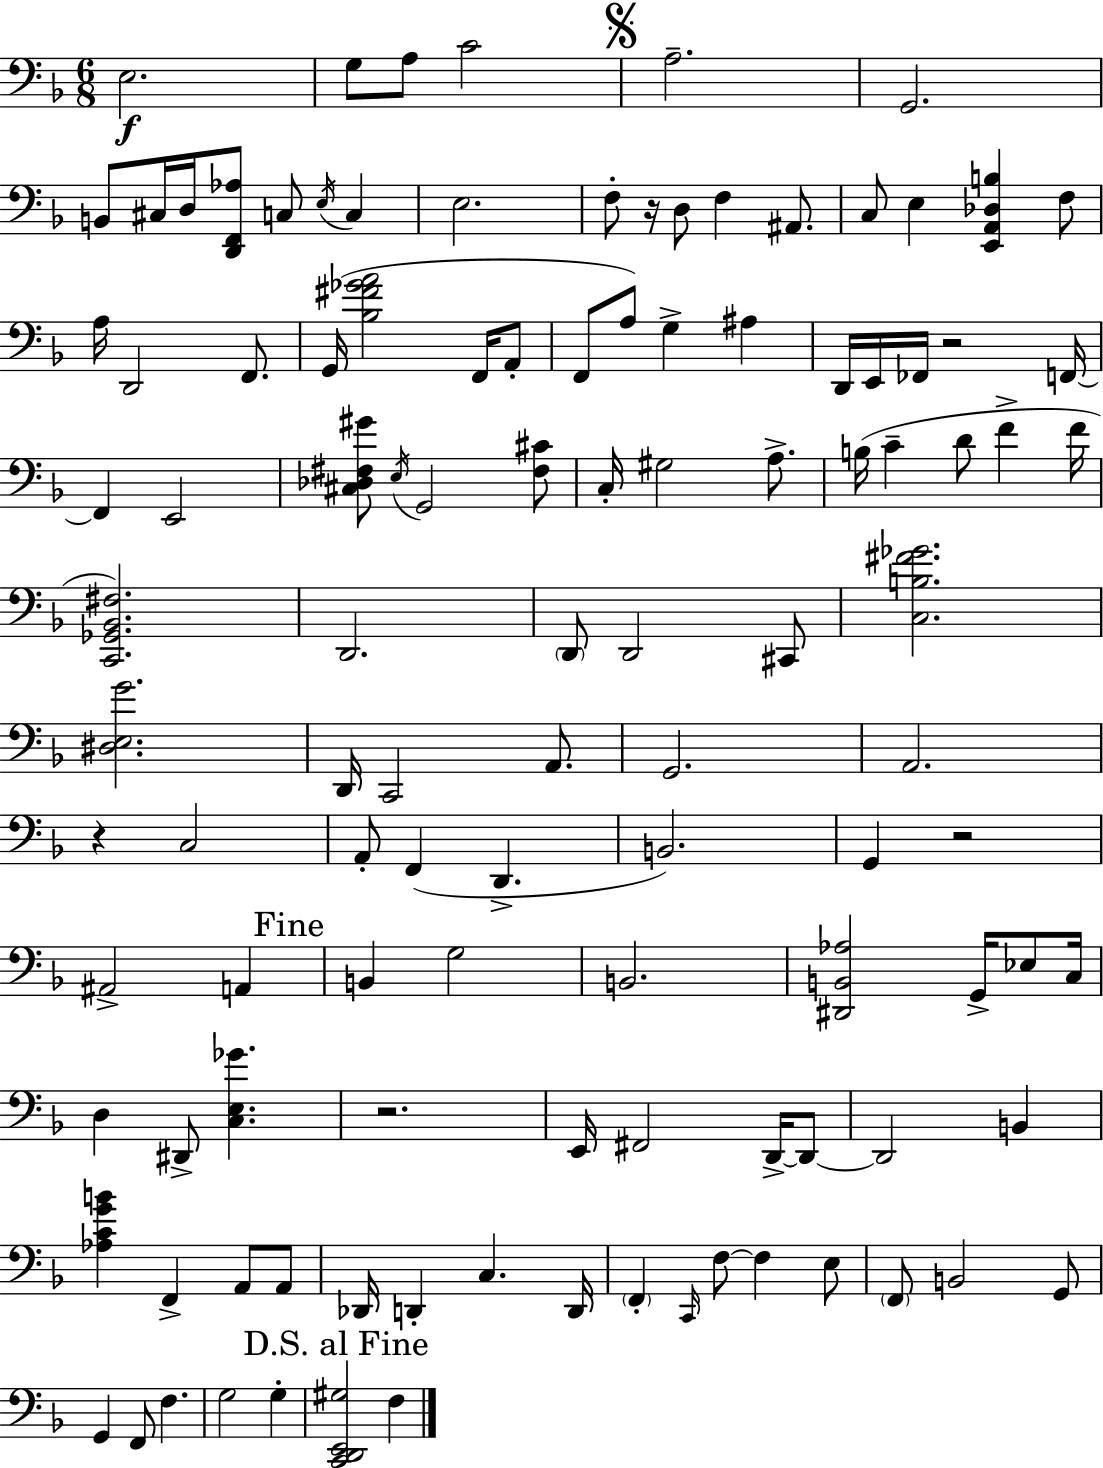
E3/h. G3/e A3/e C4/h A3/h. G2/h. B2/e C#3/s D3/s [D2,F2,Ab3]/e C3/e {E3/s} C3/q E3/h. F3/e R/s D3/e F3/q A#2/e. C3/e E3/q [E2,A2,Db3,B3]/q F3/e A3/s D2/h F2/e. G2/s [Bb3,F#4,Gb4,A4]/h F2/s A2/e F2/e A3/e G3/q A#3/q D2/s E2/s Fb2/s R/h F2/s F2/q E2/h [C#3,Db3,F#3,G#4]/e {E3/s} G2/h [F#3,C#4]/e C3/s G#3/h A3/e. B3/s C4/q D4/e F4/q F4/s [C2,Gb2,Bb2,F#3]/h. D2/h. D2/e D2/h C#2/e [C3,B3,F#4,Gb4]/h. [D#3,E3,G4]/h. D2/s C2/h A2/e. G2/h. A2/h. R/q C3/h A2/e F2/q D2/q. B2/h. G2/q R/h A#2/h A2/q B2/q G3/h B2/h. [D#2,B2,Ab3]/h G2/s Eb3/e C3/s D3/q D#2/e [C3,E3,Gb4]/q. R/h. E2/s F#2/h D2/s D2/e D2/h B2/q [Ab3,C4,G4,B4]/q F2/q A2/e A2/e Db2/s D2/q C3/q. D2/s F2/q {C2/s} F3/e F3/q E3/e F2/e B2/h G2/e G2/q F2/e F3/q. G3/h G3/q [C2,D2,E2,G#3]/h F3/q